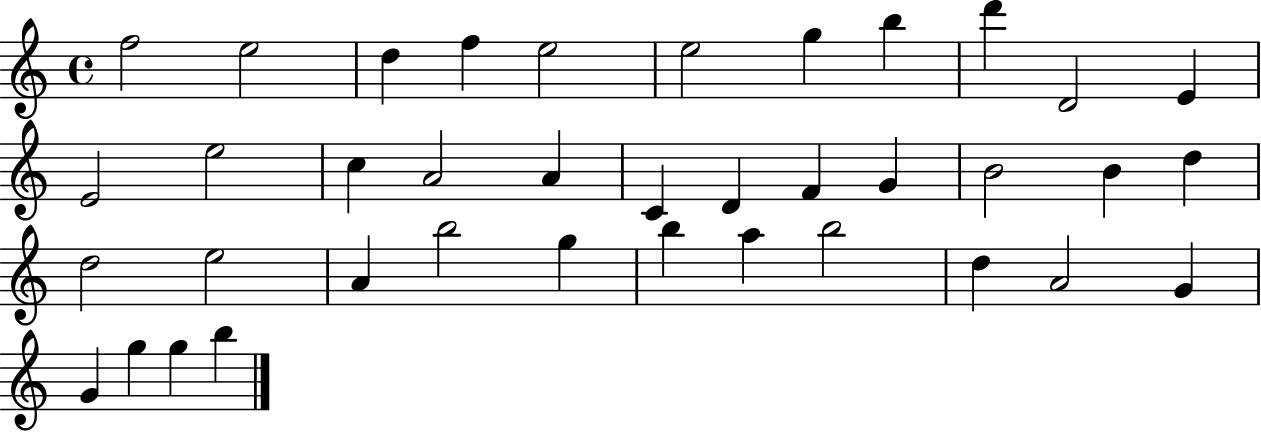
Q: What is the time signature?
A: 4/4